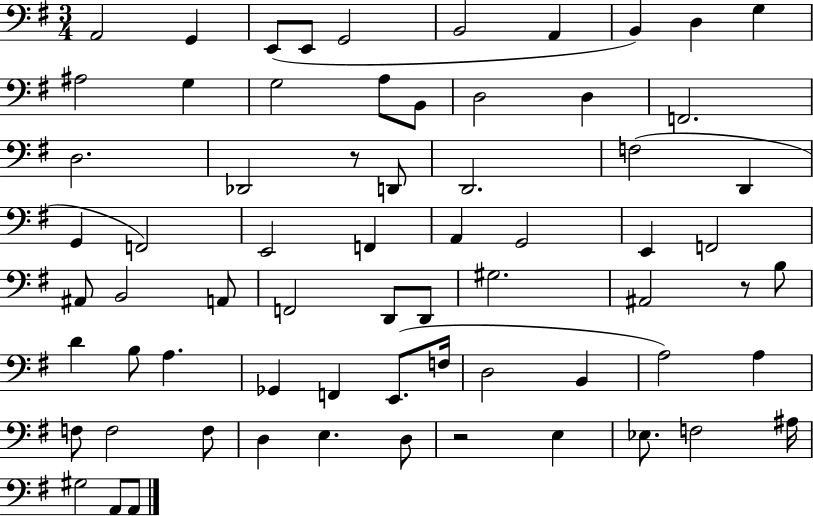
{
  \clef bass
  \numericTimeSignature
  \time 3/4
  \key g \major
  a,2 g,4 | e,8( e,8 g,2 | b,2 a,4 | b,4) d4 g4 | \break ais2 g4 | g2 a8 b,8 | d2 d4 | f,2. | \break d2. | des,2 r8 d,8 | d,2. | f2( d,4 | \break g,4 f,2) | e,2 f,4 | a,4 g,2 | e,4 f,2 | \break ais,8 b,2 a,8 | f,2 d,8 d,8 | gis2. | ais,2 r8 b8 | \break d'4 b8 a4. | ges,4 f,4 e,8.( f16 | d2 b,4 | a2) a4 | \break f8 f2 f8 | d4 e4. d8 | r2 e4 | ees8. f2 ais16 | \break gis2 a,8 a,8 | \bar "|."
}